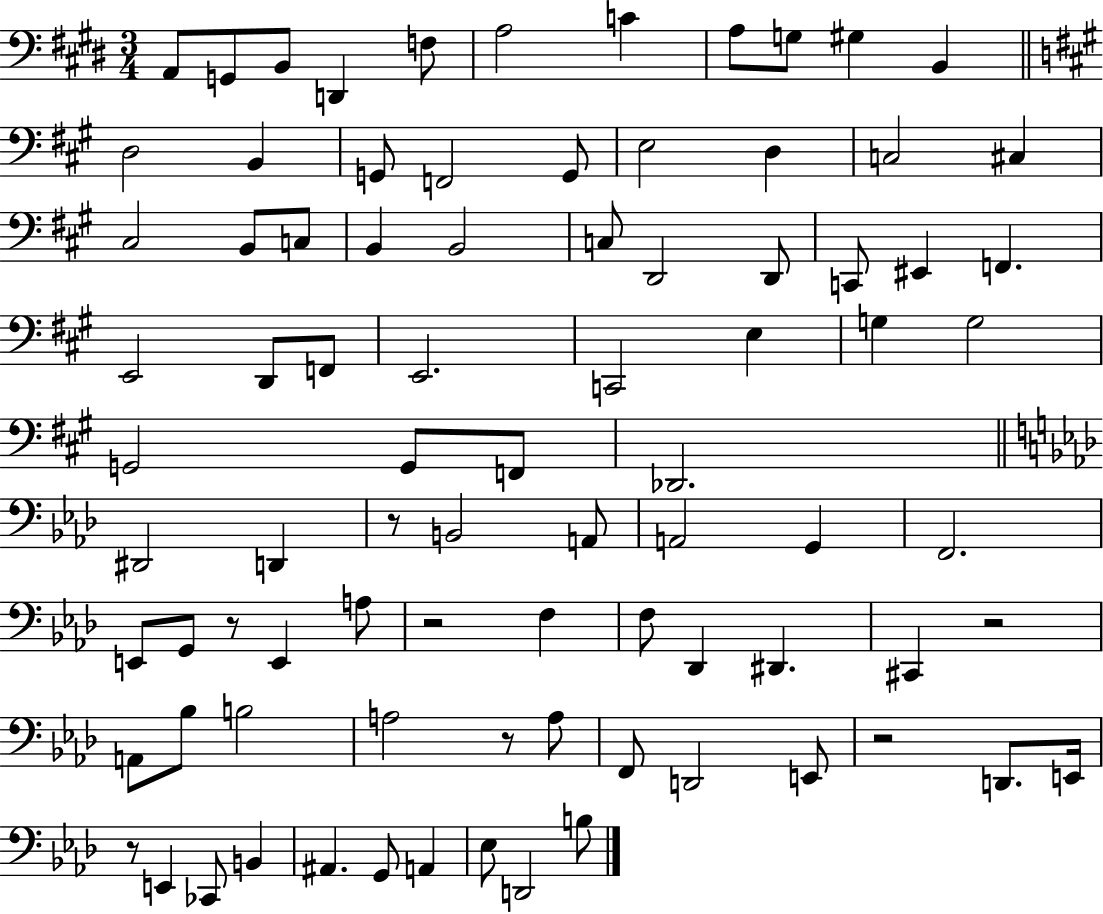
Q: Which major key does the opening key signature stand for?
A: E major